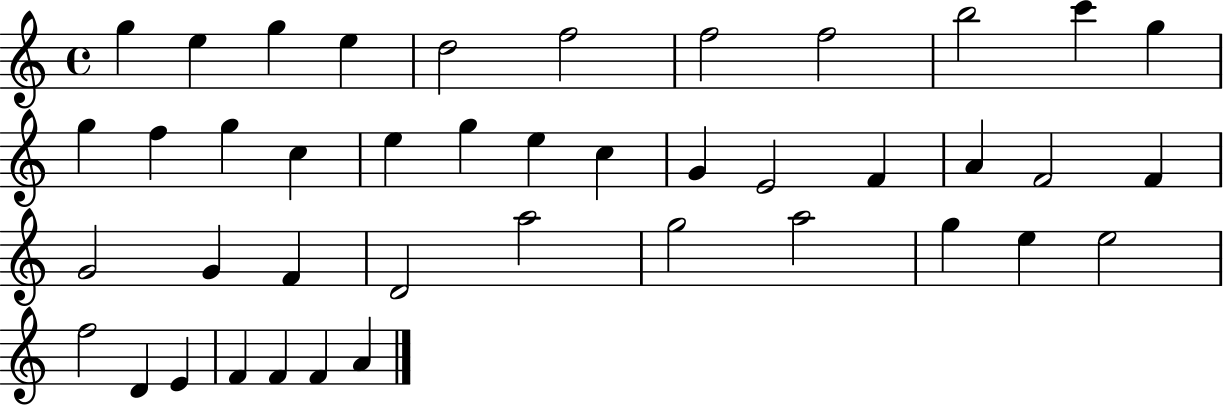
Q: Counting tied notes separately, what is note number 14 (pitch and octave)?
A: G5